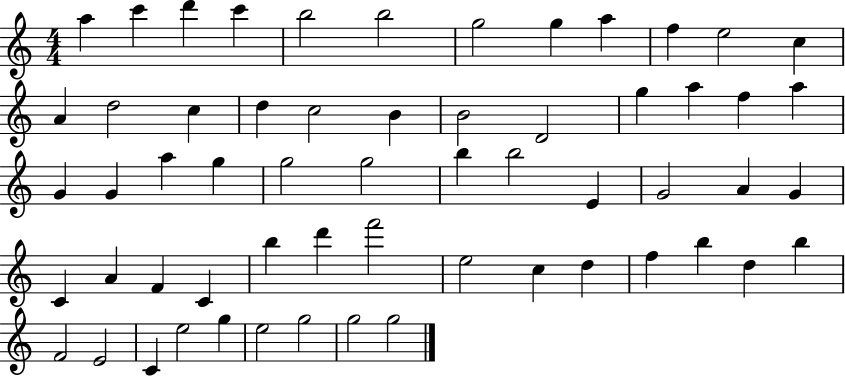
{
  \clef treble
  \numericTimeSignature
  \time 4/4
  \key c \major
  a''4 c'''4 d'''4 c'''4 | b''2 b''2 | g''2 g''4 a''4 | f''4 e''2 c''4 | \break a'4 d''2 c''4 | d''4 c''2 b'4 | b'2 d'2 | g''4 a''4 f''4 a''4 | \break g'4 g'4 a''4 g''4 | g''2 g''2 | b''4 b''2 e'4 | g'2 a'4 g'4 | \break c'4 a'4 f'4 c'4 | b''4 d'''4 f'''2 | e''2 c''4 d''4 | f''4 b''4 d''4 b''4 | \break f'2 e'2 | c'4 e''2 g''4 | e''2 g''2 | g''2 g''2 | \break \bar "|."
}